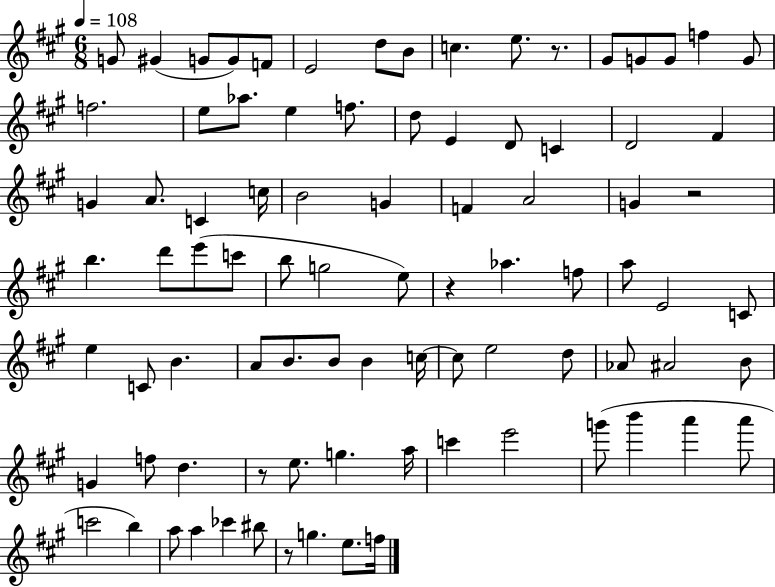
X:1
T:
M:6/8
L:1/8
Q:1/4=108
K:A
=G (^G2 =G =G) =F | E4 d B | =c3 e3/2 z3/2 | G =G =G =f2 =G |
=f6 | e _a3/2 e2 =f3/2 | d E2 D =C2 | D4 F2 |
=G2 A3/2 =C2 =c/2 | B4 =G2 | =F2 A4 | =G2 z4 |
b3 d' (e' =c' | b =g4 e) | z2 _a3 =f | a E4 =C |
e2 =C B3 | A B3/2 B B2 =c/2- | =c e4 d | _A ^A4 B |
=G2 =f d3 | z e3/2 =g3 a/2 | =c'2 e'4 | (=g' b'2 a'2 a' |
=c'4 b2) | a a2 _c'2 ^b | z =g3 e3/2 =f/2 |]